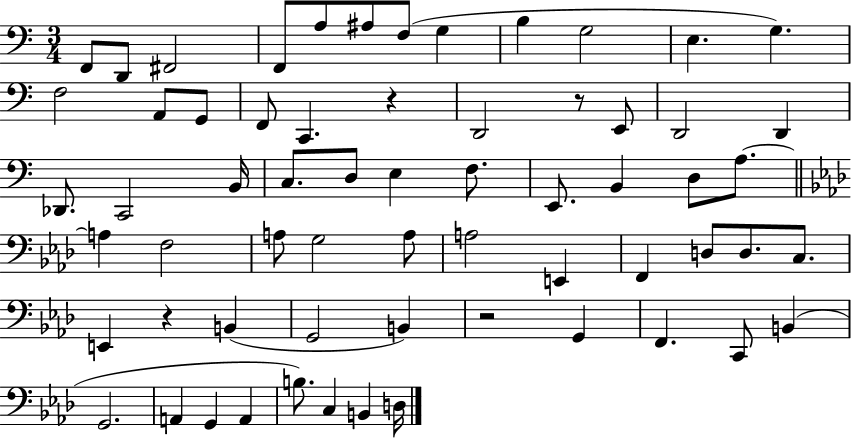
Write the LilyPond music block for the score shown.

{
  \clef bass
  \numericTimeSignature
  \time 3/4
  \key c \major
  f,8 d,8 fis,2 | f,8 a8 ais8 f8( g4 | b4 g2 | e4. g4.) | \break f2 a,8 g,8 | f,8 c,4. r4 | d,2 r8 e,8 | d,2 d,4 | \break des,8. c,2 b,16 | c8. d8 e4 f8. | e,8. b,4 d8 a8.~ | \bar "||" \break \key f \minor a4 f2 | a8 g2 a8 | a2 e,4 | f,4 d8 d8. c8. | \break e,4 r4 b,4( | g,2 b,4) | r2 g,4 | f,4. c,8 b,4( | \break g,2. | a,4 g,4 a,4 | b8.) c4 b,4 d16 | \bar "|."
}